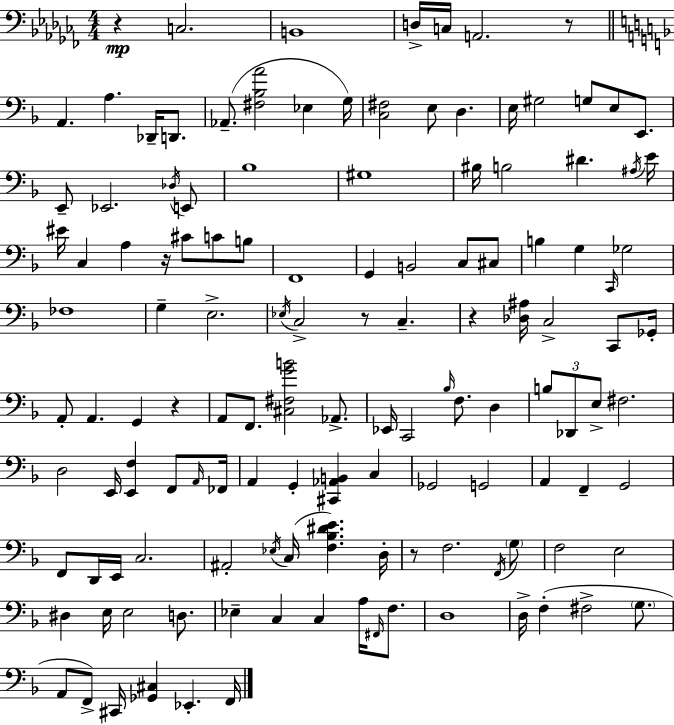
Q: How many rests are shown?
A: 7